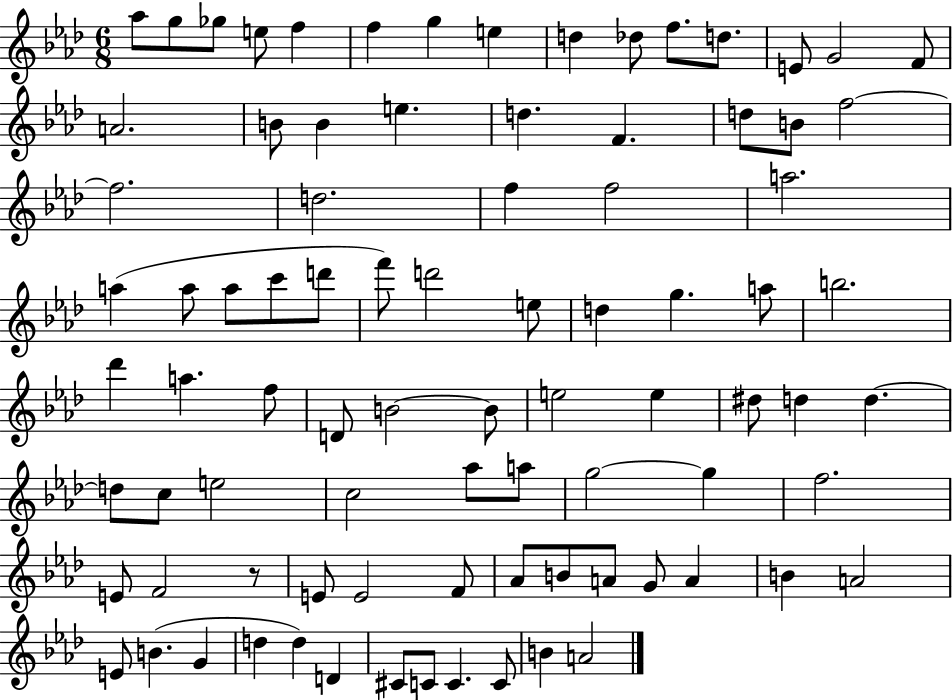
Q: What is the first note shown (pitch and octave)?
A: Ab5